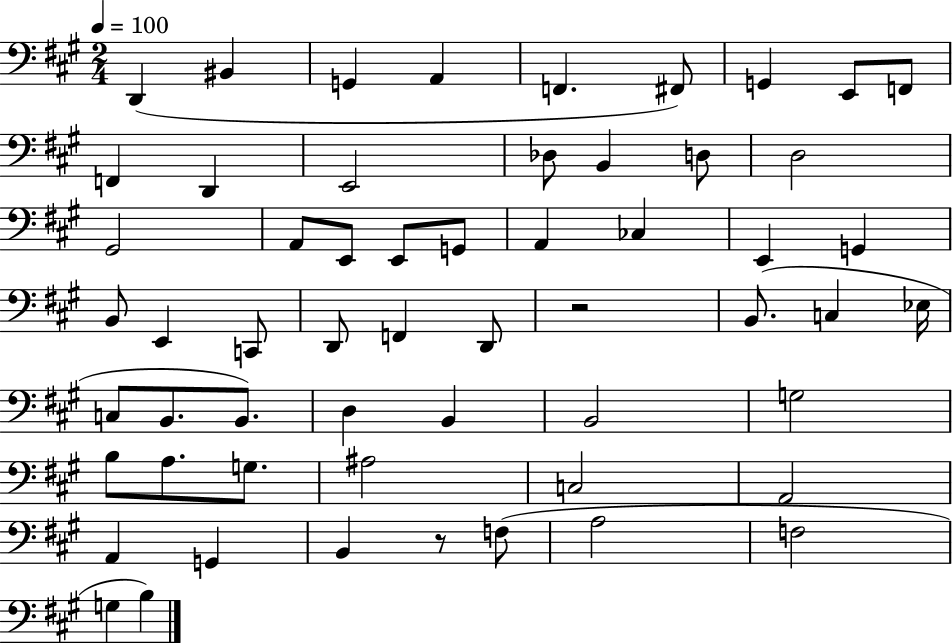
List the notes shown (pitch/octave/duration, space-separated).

D2/q B#2/q G2/q A2/q F2/q. F#2/e G2/q E2/e F2/e F2/q D2/q E2/h Db3/e B2/q D3/e D3/h G#2/h A2/e E2/e E2/e G2/e A2/q Cb3/q E2/q G2/q B2/e E2/q C2/e D2/e F2/q D2/e R/h B2/e. C3/q Eb3/s C3/e B2/e. B2/e. D3/q B2/q B2/h G3/h B3/e A3/e. G3/e. A#3/h C3/h A2/h A2/q G2/q B2/q R/e F3/e A3/h F3/h G3/q B3/q